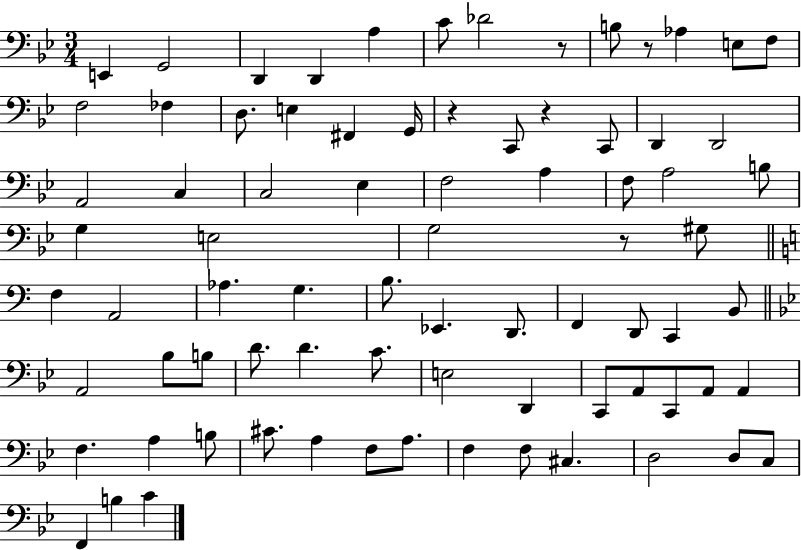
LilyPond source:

{
  \clef bass
  \numericTimeSignature
  \time 3/4
  \key bes \major
  e,4 g,2 | d,4 d,4 a4 | c'8 des'2 r8 | b8 r8 aes4 e8 f8 | \break f2 fes4 | d8. e4 fis,4 g,16 | r4 c,8 r4 c,8 | d,4 d,2 | \break a,2 c4 | c2 ees4 | f2 a4 | f8 a2 b8 | \break g4 e2 | g2 r8 gis8 | \bar "||" \break \key c \major f4 a,2 | aes4. g4. | b8. ees,4. d,8. | f,4 d,8 c,4 b,8 | \break \bar "||" \break \key bes \major a,2 bes8 b8 | d'8. d'4. c'8. | e2 d,4 | c,8 a,8 c,8 a,8 a,4 | \break f4. a4 b8 | cis'8. a4 f8 a8. | f4 f8 cis4. | d2 d8 c8 | \break f,4 b4 c'4 | \bar "|."
}